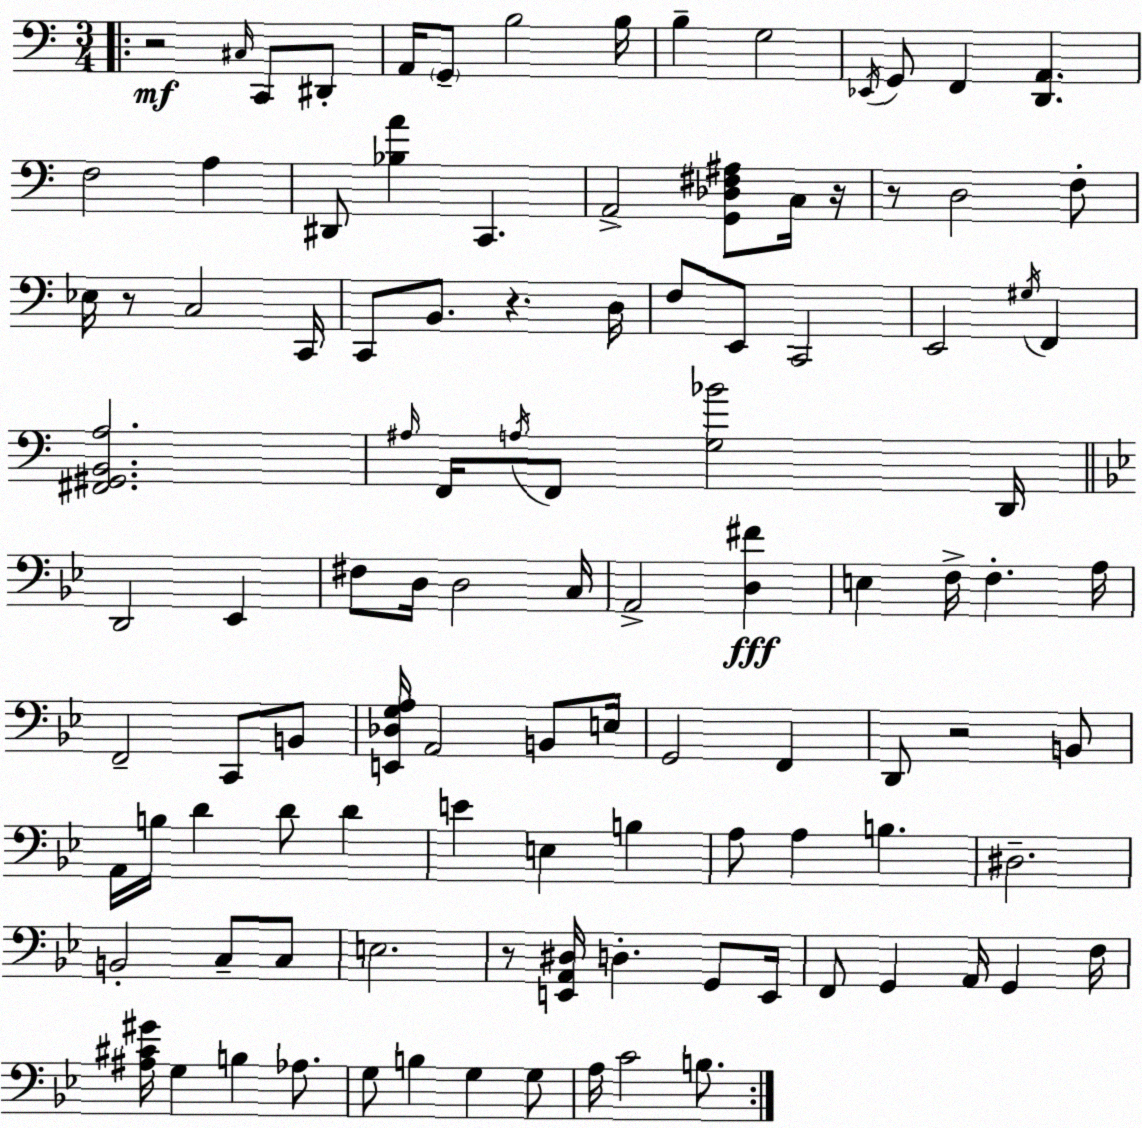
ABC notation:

X:1
T:
M:3/4
L:1/8
K:C clef=bass
|: !mf!z4 {^C,/2} =C,, .^D,, | A,,/2 !tenuto!G,, B,4 B,/2 | !tenuto!B,2 G,4 | {/_E,,/2} G,, F,,2 [D,,A,,]3 |
F,4 A,2 | ^D,, [_B,A]2 C,,3 | !accent!A,,4 [G,,_D,^F,^A,] C,/2 z/2 | z D,4 .F, |
_E,/2 z C,4 C,,/2 | C,, B,,3/2 z3 D,/2 | F, E,, C,,4 | E,,4 {/^G,/2} F,,2 |
[^F,,^G,,B,,A,]6 | {^A,/2} F,,/2 {/=A,/2} F,, [G,_B]4 D,,/2 ||
K:Bb clef=bass
D,,4 E,,2 | ^F, D,/2 D,4 C,/2 | !accent!A,,4 !fff![D,^F]2 | =E,2 !accent!F,/2 .F,3 A,/2 |
!tenuto!F,,4 C,, =B,, | [=E,,_D,G,A,]/2 A,,4 =B,, =E,/2 | G,,4 F,,2 | D,, z4 =B,, |
A,,/2 =B,/2 D2 D D2 | =E2 =E,2 =B,2 | A, A,2 =B,3 | !tenuto!^D,6 |
.=B,,4 !tenuto!C, C, | =E,6 | z [=E,,A,,^D,]/2 .=D,3 G,, =E,,/2 | F,, G,,2 A,,/2 G,,2 F,/2 |
[^A,^C^G]/2 =G,2 =B,2 _A,3/2 | G, =B,2 G,2 G, | A,/2 C4 =B,3/2 :|